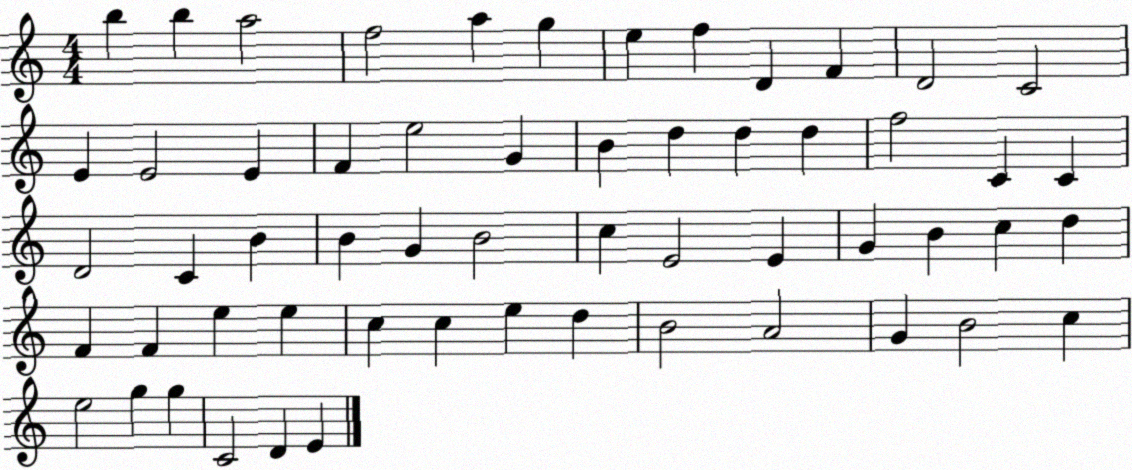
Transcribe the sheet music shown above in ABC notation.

X:1
T:
M:4/4
L:1/8
K:C
b2 b2 a4 | f4 a2 g2 | e2 f2 D2 F2 | D4 C4 |
E2 E4 E2 | F2 e4 G2 | B2 d2 d2 d2 | f4 C2 C2 |
D4 C2 B2 | B2 G2 B4 | c2 E4 E2 | G2 B2 c2 d2 |
F2 F2 e2 e2 | c2 c2 e2 d2 | B4 A4 | G2 B4 c2 |
e4 g2 g2 | C4 D2 E2 |]